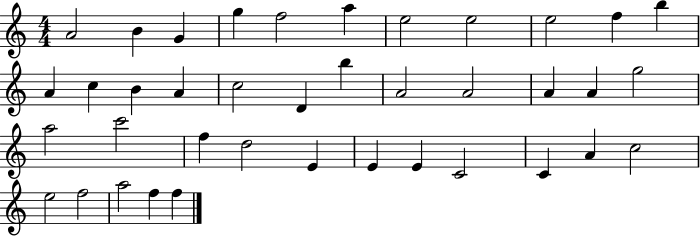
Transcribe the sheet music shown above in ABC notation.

X:1
T:
M:4/4
L:1/8
K:C
A4 B2 G2 | g2 f4 a2 | e4 e4 | e4 f2 b2 |
A2 c2 B2 A2 | c4 D2 b2 | A4 A4 | A2 A2 g4 |
a4 c'4 | f2 d4 E2 | E2 E2 C4 | C2 A2 c4 |
e4 f4 | a4 f2 f2 |]